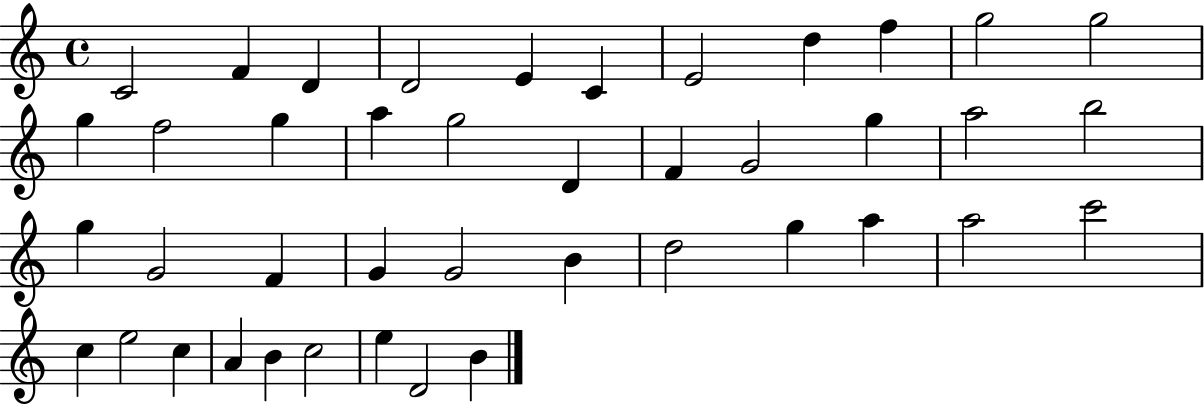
C4/h F4/q D4/q D4/h E4/q C4/q E4/h D5/q F5/q G5/h G5/h G5/q F5/h G5/q A5/q G5/h D4/q F4/q G4/h G5/q A5/h B5/h G5/q G4/h F4/q G4/q G4/h B4/q D5/h G5/q A5/q A5/h C6/h C5/q E5/h C5/q A4/q B4/q C5/h E5/q D4/h B4/q